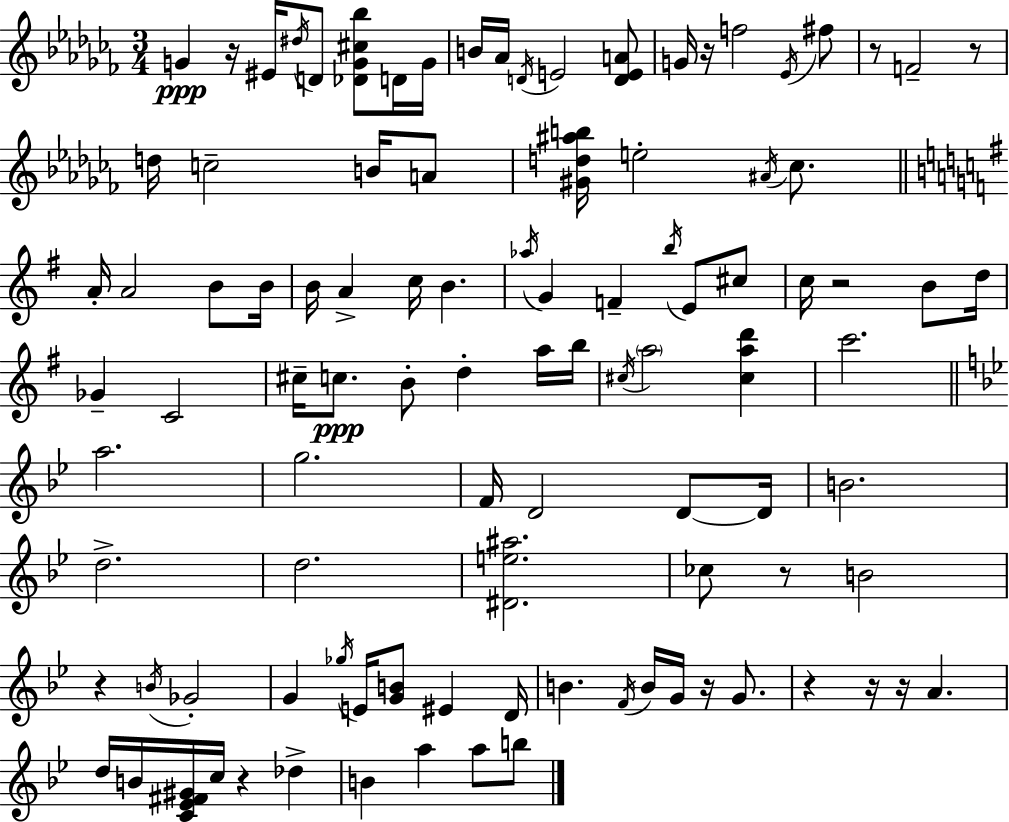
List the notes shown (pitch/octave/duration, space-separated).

G4/q R/s E#4/s {D#5/s} D4/e [Db4,G4,C#5,Bb5]/e D4/s G4/s B4/s Ab4/s {D4/s} E4/h [D4,E4,A4]/e G4/s R/s F5/h {Eb4/s} F#5/e R/e F4/h R/e D5/s C5/h B4/s A4/e [G#4,D5,A#5,B5]/s E5/h {A#4/s} Cb5/e. A4/s A4/h B4/e B4/s B4/s A4/q C5/s B4/q. {Ab5/s} G4/q F4/q {B5/s} E4/e C#5/e C5/s R/h B4/e D5/s Gb4/q C4/h C#5/s C5/e. B4/e D5/q A5/s B5/s {C#5/s} A5/h [C#5,A5,D6]/q C6/h. A5/h. G5/h. F4/s D4/h D4/e D4/s B4/h. D5/h. D5/h. [D#4,E5,A#5]/h. Cb5/e R/e B4/h R/q {B4/s} Gb4/h G4/q {Gb5/s} E4/s [G4,B4]/e E#4/q D4/s B4/q. {F4/s} B4/s G4/s R/s G4/e. R/q R/s R/s A4/q. D5/s B4/s [C4,Eb4,F#4,G#4]/s C5/s R/q Db5/q B4/q A5/q A5/e B5/e